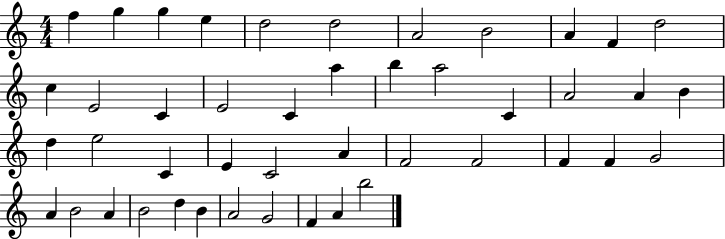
X:1
T:
M:4/4
L:1/8
K:C
f2 g2 g2 e2 | d4 d4 | A4 B4 | A2 F2 d4 |
c2 E4 C2 | E4 C2 a2 | b2 a4 C2 | A4 A2 B2 |
d2 e4 C2 | E2 C4 A2 | F4 F4 | F2 F2 G4 |
A2 B4 A2 | B4 d2 B2 | A4 G4 | F2 A2 b4 |]